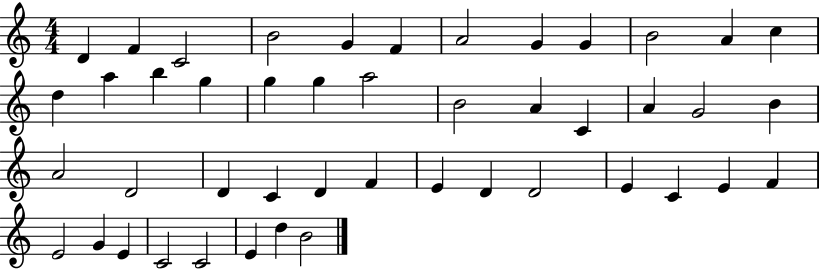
D4/q F4/q C4/h B4/h G4/q F4/q A4/h G4/q G4/q B4/h A4/q C5/q D5/q A5/q B5/q G5/q G5/q G5/q A5/h B4/h A4/q C4/q A4/q G4/h B4/q A4/h D4/h D4/q C4/q D4/q F4/q E4/q D4/q D4/h E4/q C4/q E4/q F4/q E4/h G4/q E4/q C4/h C4/h E4/q D5/q B4/h